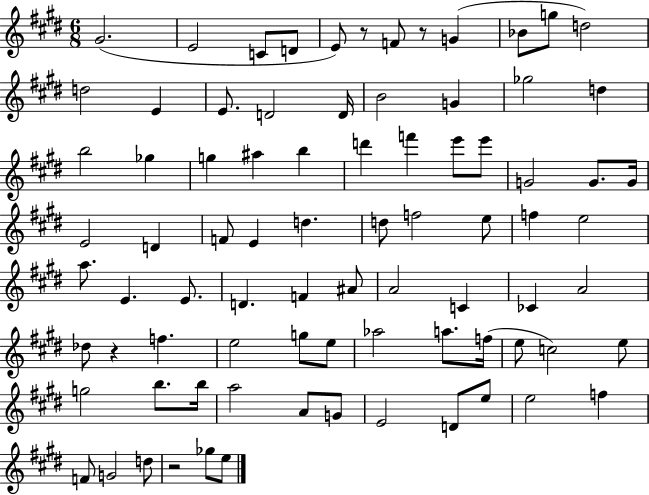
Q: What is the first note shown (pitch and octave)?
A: G#4